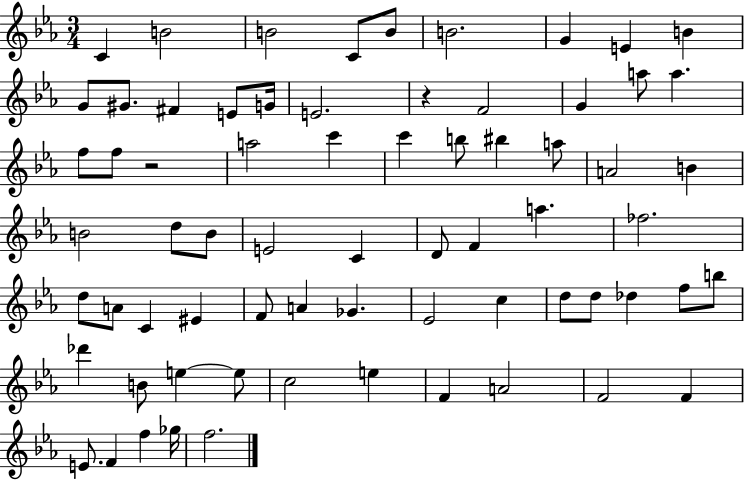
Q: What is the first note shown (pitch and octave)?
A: C4